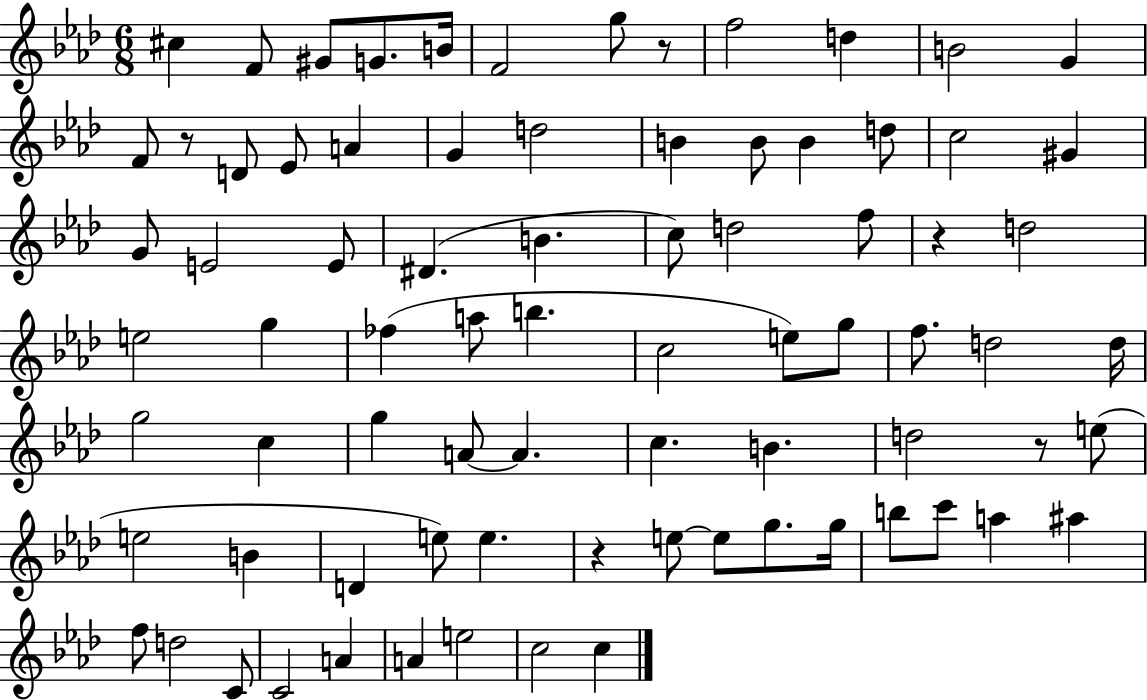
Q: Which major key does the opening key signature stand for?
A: Ab major